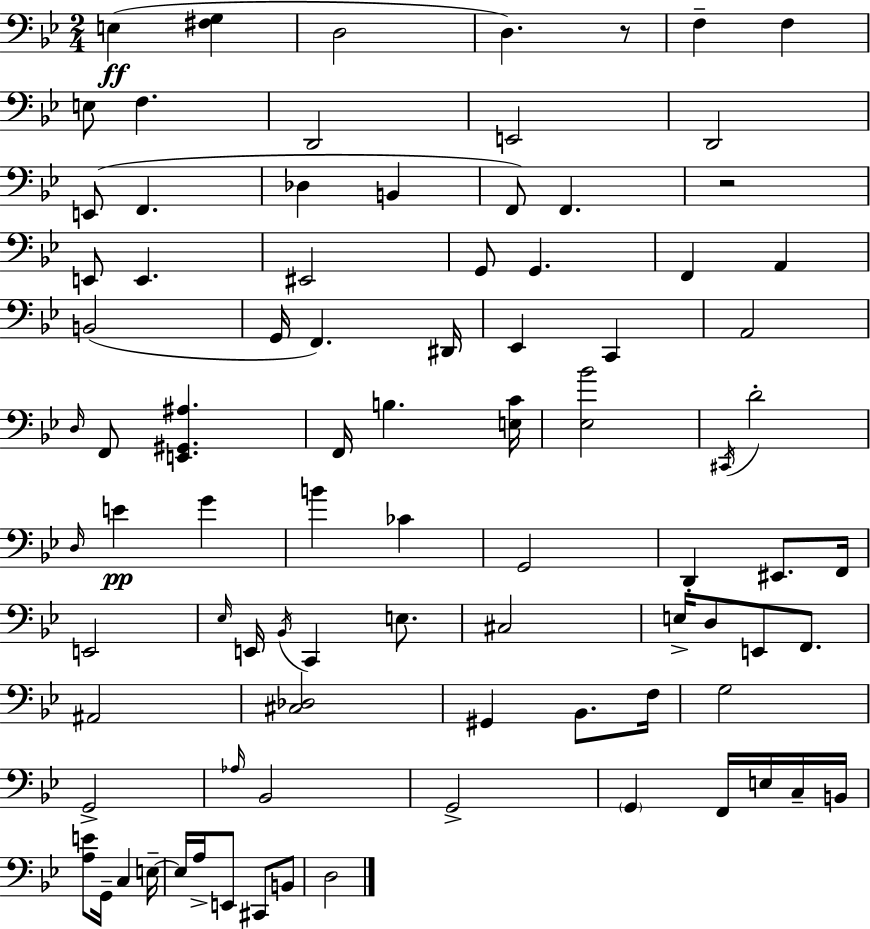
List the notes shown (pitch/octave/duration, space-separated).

E3/q [F#3,G3]/q D3/h D3/q. R/e F3/q F3/q E3/e F3/q. D2/h E2/h D2/h E2/e F2/q. Db3/q B2/q F2/e F2/q. R/h E2/e E2/q. E#2/h G2/e G2/q. F2/q A2/q B2/h G2/s F2/q. D#2/s Eb2/q C2/q A2/h {D3/s} F2/e [E2,G#2,A#3]/q. F2/s B3/q. [E3,C4]/s [Eb3,Bb4]/h {C#2/s} D4/h {D3/s} E4/q G4/q B4/q Cb4/q G2/h D2/q E#2/e. F2/s E2/h {Eb3/s} E2/s {Bb2/s} C2/q E3/e. C#3/h E3/s D3/e E2/e F2/e. A#2/h [C#3,Db3]/h G#2/q Bb2/e. F3/s G3/h G2/h {Ab3/s} Bb2/h G2/h G2/q F2/s E3/s C3/s B2/s [A3,E4]/e G2/s C3/q E3/s E3/s A3/s E2/e C#2/e B2/e D3/h